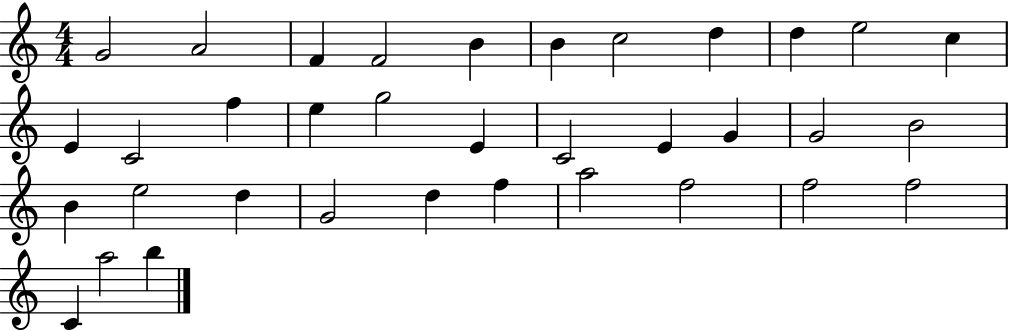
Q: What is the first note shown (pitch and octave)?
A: G4